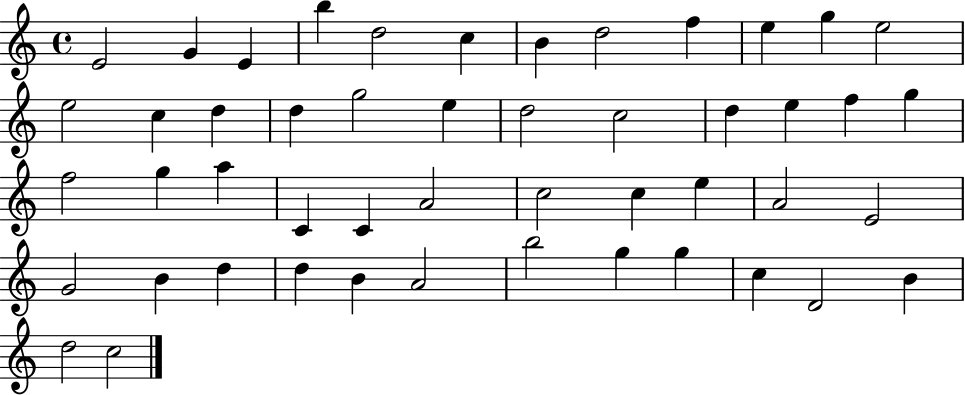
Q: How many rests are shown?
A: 0